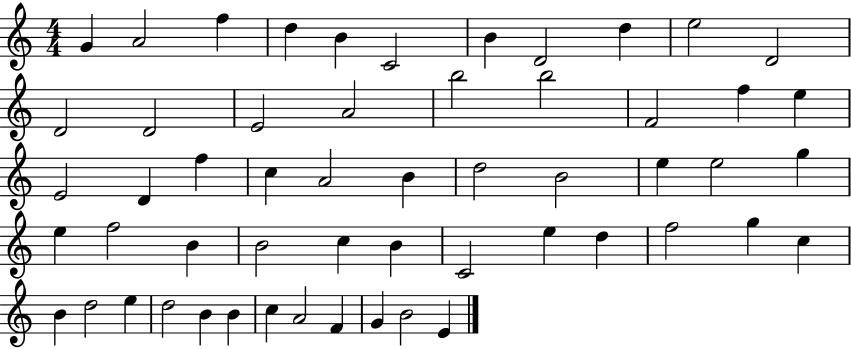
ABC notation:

X:1
T:
M:4/4
L:1/8
K:C
G2 A4 f2 | d2 B2 C4 | B2 D4 d2 | e4 D4 |
D4 D4 | E4 A4 | b4 b4 | F4 f2 e2 |
E4 D2 f2 | c2 A4 B2 | d4 B4 | e2 e4 g2 |
e2 f4 B2 | B4 c2 B2 | C4 e2 d2 | f4 g2 c2 |
B2 d4 e2 | d4 B2 B2 | c2 A4 F2 | G2 B4 E2 |]